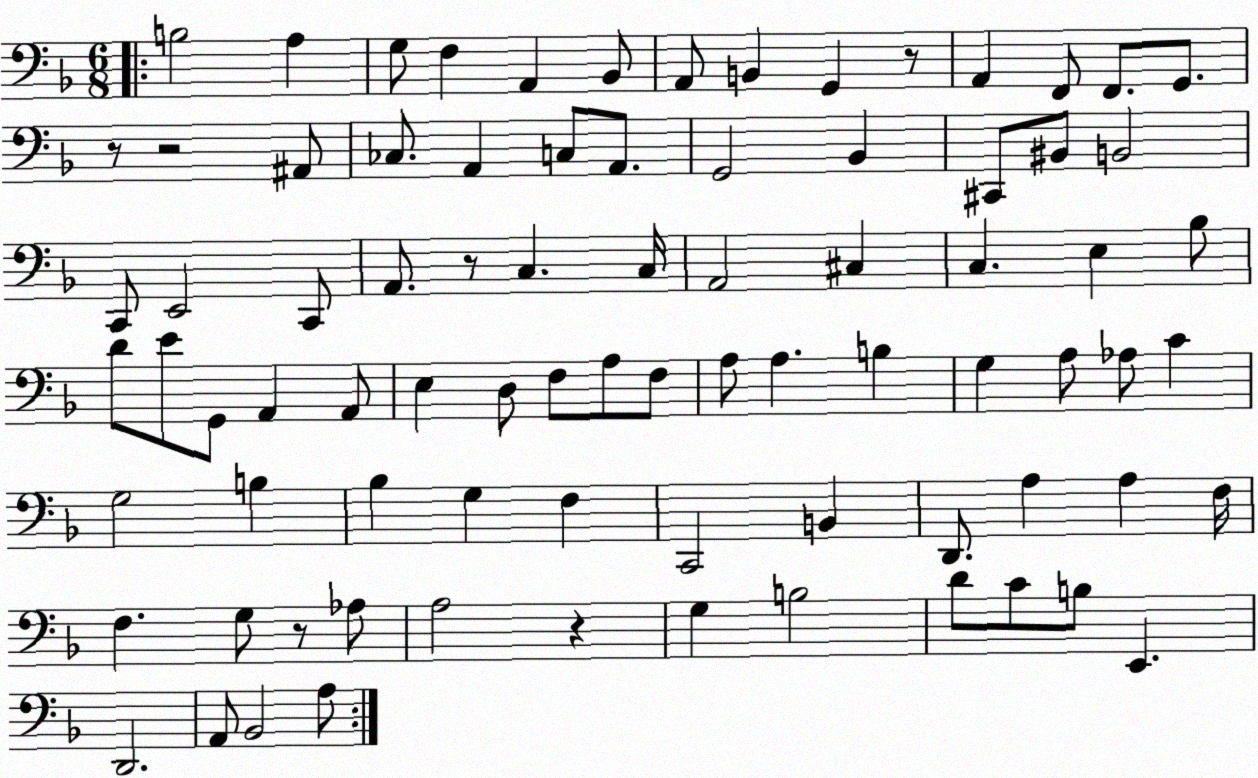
X:1
T:
M:6/8
L:1/8
K:F clef=bass
|: =B,4 A,2 | G, F,2 A,,2 B,, | A,, =B,,2 G,,2 z | A,,2 F,, F,,3/2 G,,3/2 |
z z4 ^A,, | _C,3/2 A,,2 =C, A,,3/2 | G,,4 B,,2 | ^C,, ^B,, =B,,4 |
C,, E,,4 C,, | A,,3/2 z C,3 C,/2 | A,,4 ^C,2 | C,3 E,2 B, |
D E G,, A,,2 A,, | E,2 D, F, A, F, | A, A,3 =B,2 | G,2 A, _A, C2 |
G,4 =B,2 | B,2 G,2 F,2 | C,,4 =B,,2 | D,,3/2 A,2 A,2 F,/2 |
F,3 G, z _A, | A,4 z2 | G,2 =B,4 | D C =B, E,,3 |
D,,6 | A,, B,,4 A, :|